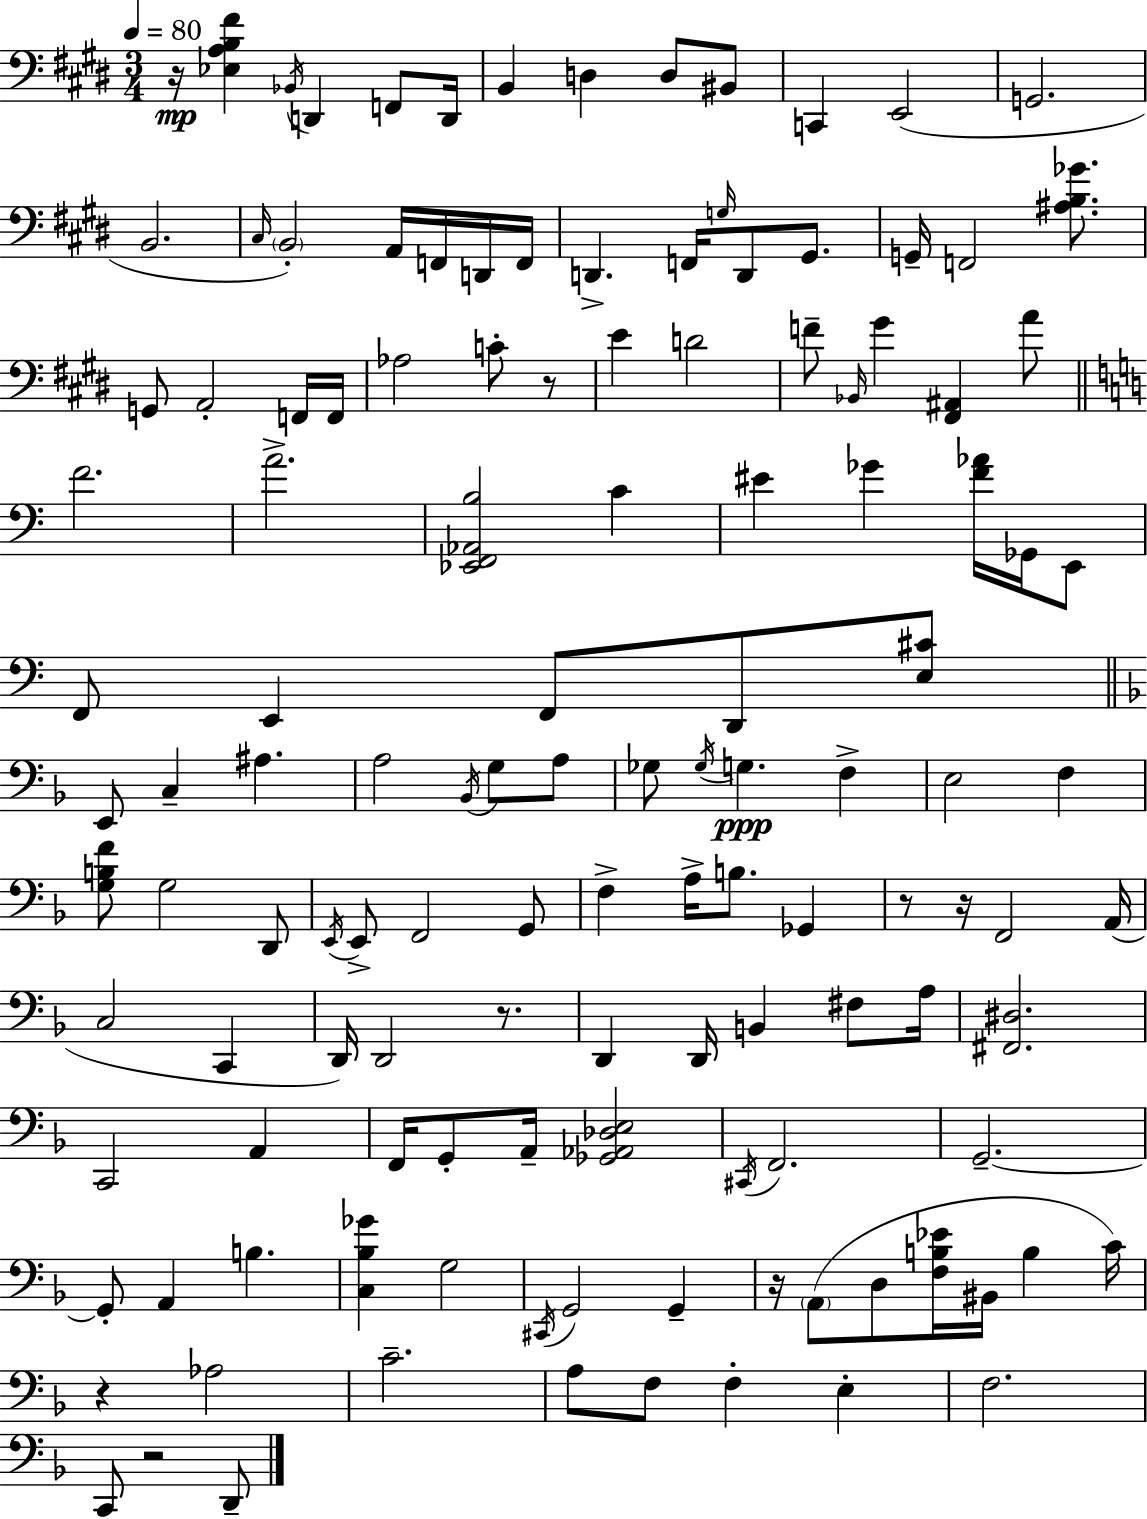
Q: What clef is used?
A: bass